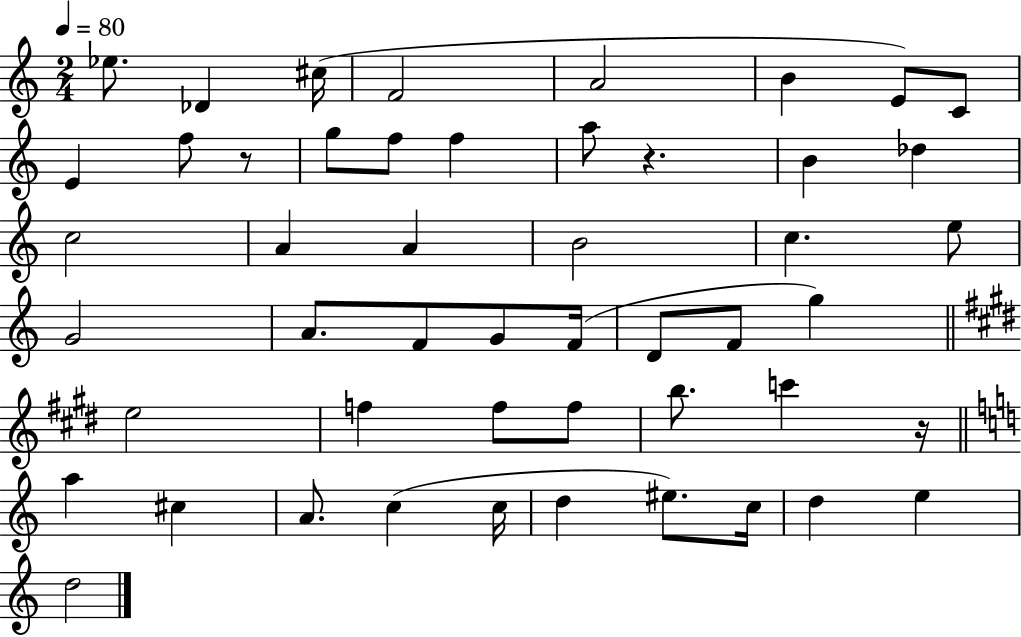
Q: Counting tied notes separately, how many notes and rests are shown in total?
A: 50